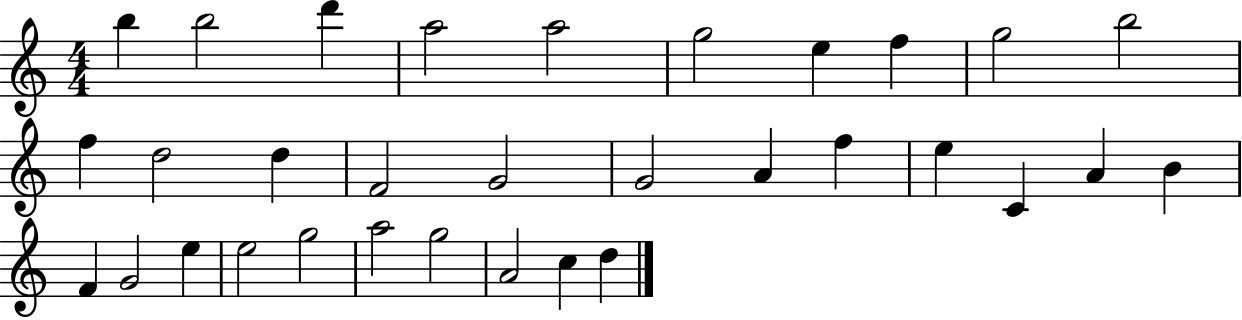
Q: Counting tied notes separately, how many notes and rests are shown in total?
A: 32